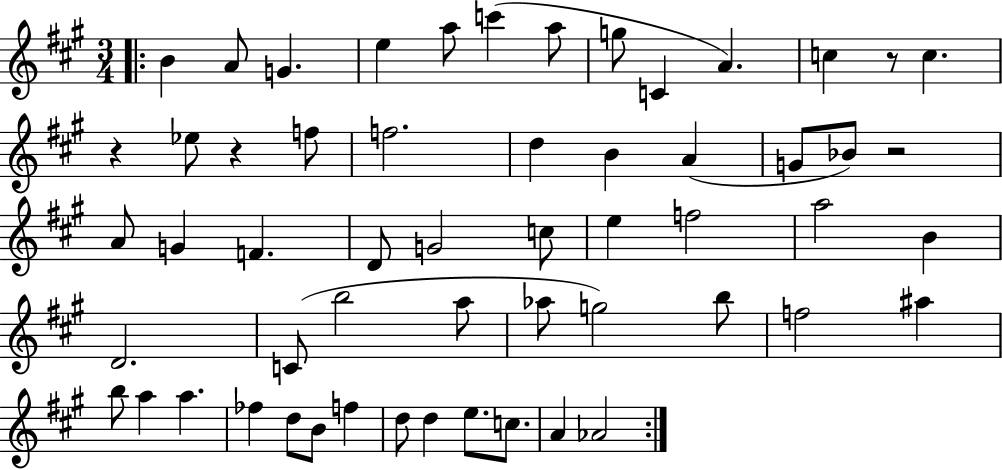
B4/q A4/e G4/q. E5/q A5/e C6/q A5/e G5/e C4/q A4/q. C5/q R/e C5/q. R/q Eb5/e R/q F5/e F5/h. D5/q B4/q A4/q G4/e Bb4/e R/h A4/e G4/q F4/q. D4/e G4/h C5/e E5/q F5/h A5/h B4/q D4/h. C4/e B5/h A5/e Ab5/e G5/h B5/e F5/h A#5/q B5/e A5/q A5/q. Fb5/q D5/e B4/e F5/q D5/e D5/q E5/e. C5/e. A4/q Ab4/h